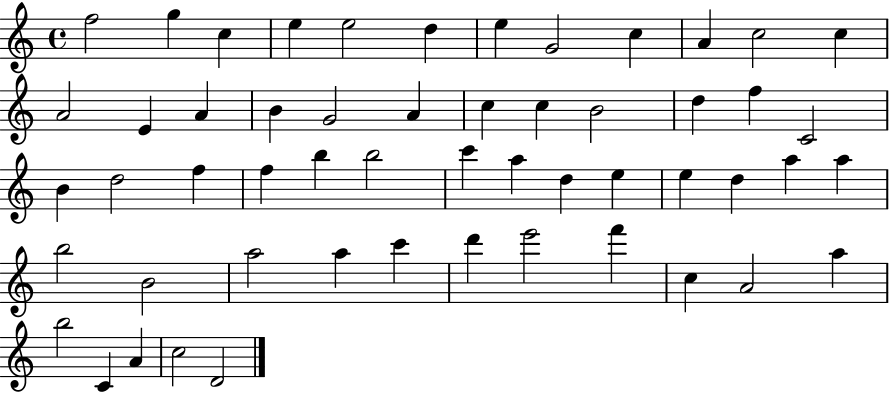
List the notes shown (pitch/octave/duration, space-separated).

F5/h G5/q C5/q E5/q E5/h D5/q E5/q G4/h C5/q A4/q C5/h C5/q A4/h E4/q A4/q B4/q G4/h A4/q C5/q C5/q B4/h D5/q F5/q C4/h B4/q D5/h F5/q F5/q B5/q B5/h C6/q A5/q D5/q E5/q E5/q D5/q A5/q A5/q B5/h B4/h A5/h A5/q C6/q D6/q E6/h F6/q C5/q A4/h A5/q B5/h C4/q A4/q C5/h D4/h